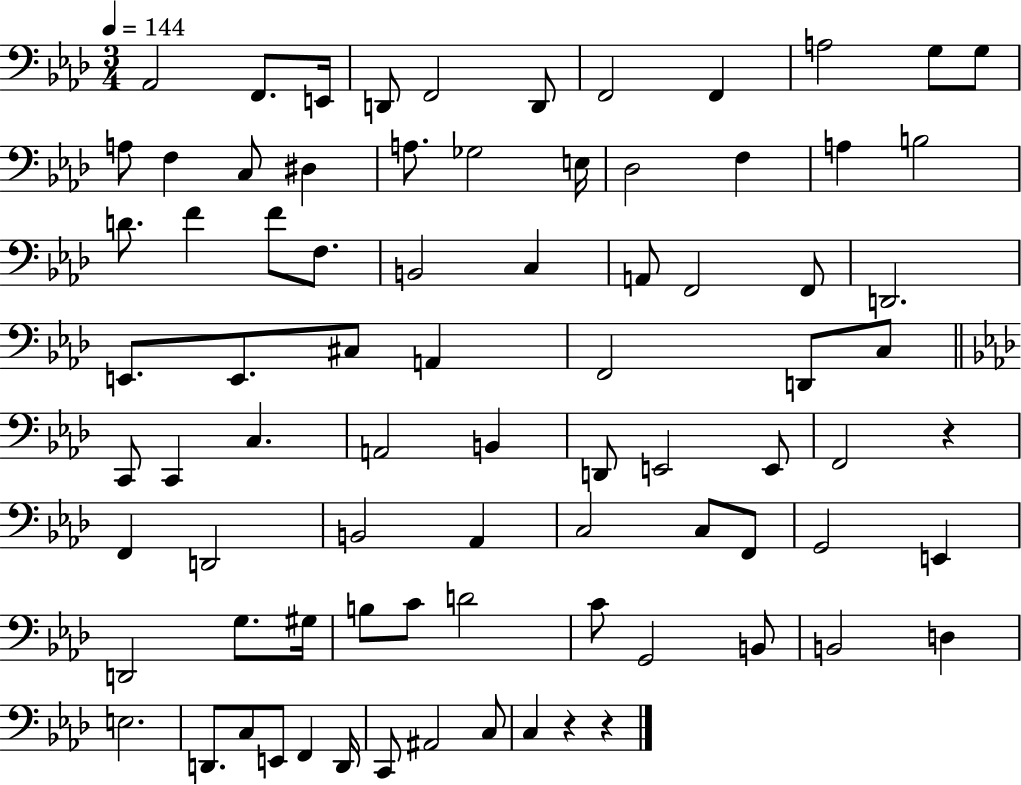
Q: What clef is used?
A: bass